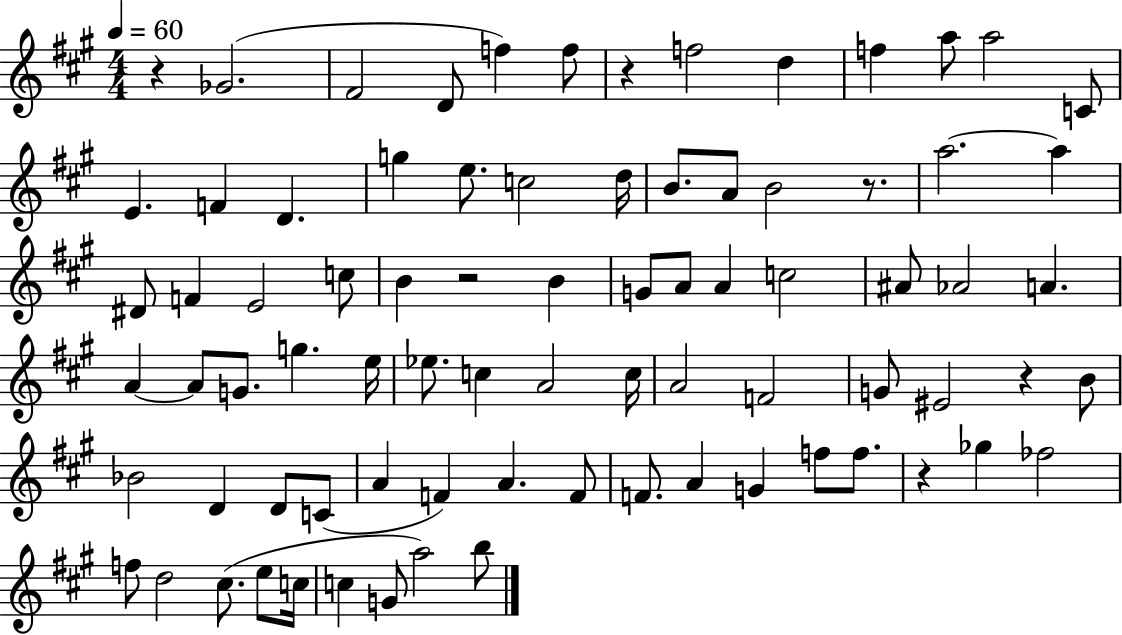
X:1
T:
M:4/4
L:1/8
Q:1/4=60
K:A
z2 (_G6 | F4 D =f2) =f | z2 =f4 d2 | =f2 a a4 =C |
E3 =F2 D3 | =g2 e3/2 =c4 d/2 | B3/2 A B4 z3/2 | a6- a2 |
^D =F2 E4 =c | B2 z4 B2 | =G A A2 =c4 | ^A _A4 =A3 |
A2- A =G3/2 =g3 e/2 | _e3/2 =c2 A4 =c/2 | A4 =F4 | =G ^E4 z2 B |
_B4 D2 D (=C | A2 =F2) A3 =F | =F3/2 A2 =G2 =f =f3/2 | z2 _g2 _f4 |
=f d4 (c3/2 e =c/2 | =c2 =G a4) b |]